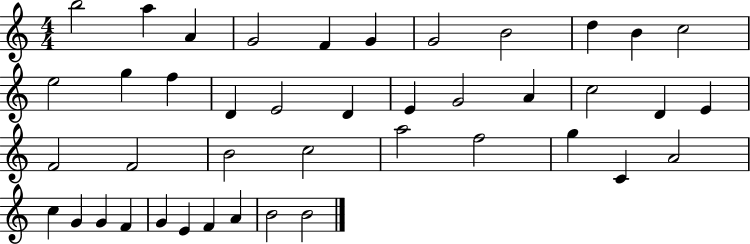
B5/h A5/q A4/q G4/h F4/q G4/q G4/h B4/h D5/q B4/q C5/h E5/h G5/q F5/q D4/q E4/h D4/q E4/q G4/h A4/q C5/h D4/q E4/q F4/h F4/h B4/h C5/h A5/h F5/h G5/q C4/q A4/h C5/q G4/q G4/q F4/q G4/q E4/q F4/q A4/q B4/h B4/h